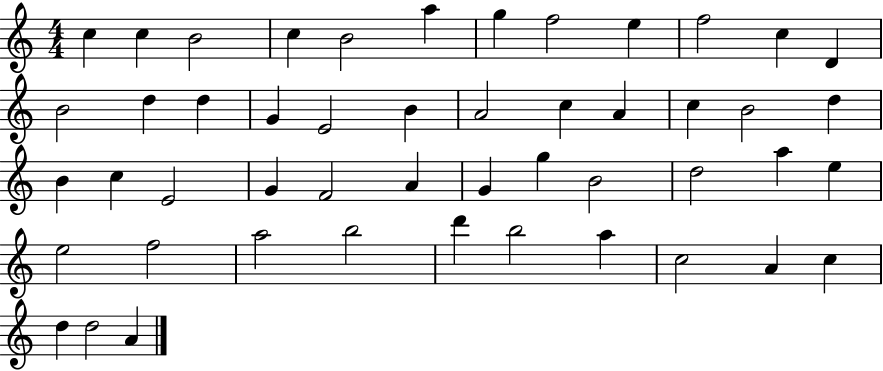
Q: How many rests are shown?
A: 0